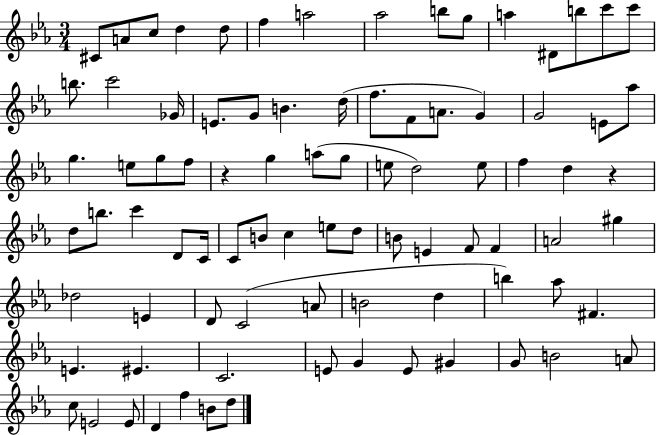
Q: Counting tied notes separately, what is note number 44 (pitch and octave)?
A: C6